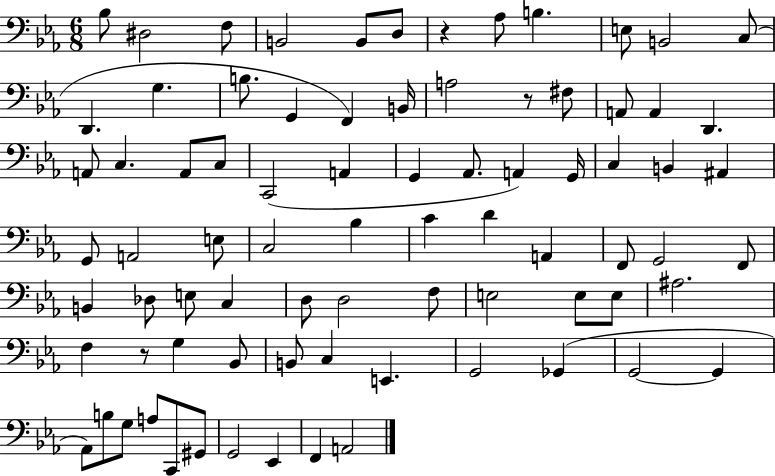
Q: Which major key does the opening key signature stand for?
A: Eb major